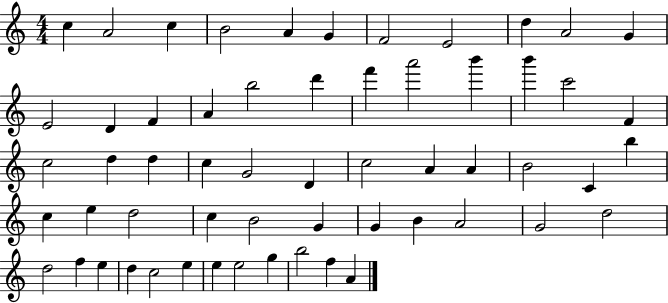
{
  \clef treble
  \numericTimeSignature
  \time 4/4
  \key c \major
  c''4 a'2 c''4 | b'2 a'4 g'4 | f'2 e'2 | d''4 a'2 g'4 | \break e'2 d'4 f'4 | a'4 b''2 d'''4 | f'''4 a'''2 b'''4 | b'''4 c'''2 f'4 | \break c''2 d''4 d''4 | c''4 g'2 d'4 | c''2 a'4 a'4 | b'2 c'4 b''4 | \break c''4 e''4 d''2 | c''4 b'2 g'4 | g'4 b'4 a'2 | g'2 d''2 | \break d''2 f''4 e''4 | d''4 c''2 e''4 | e''4 e''2 g''4 | b''2 f''4 a'4 | \break \bar "|."
}